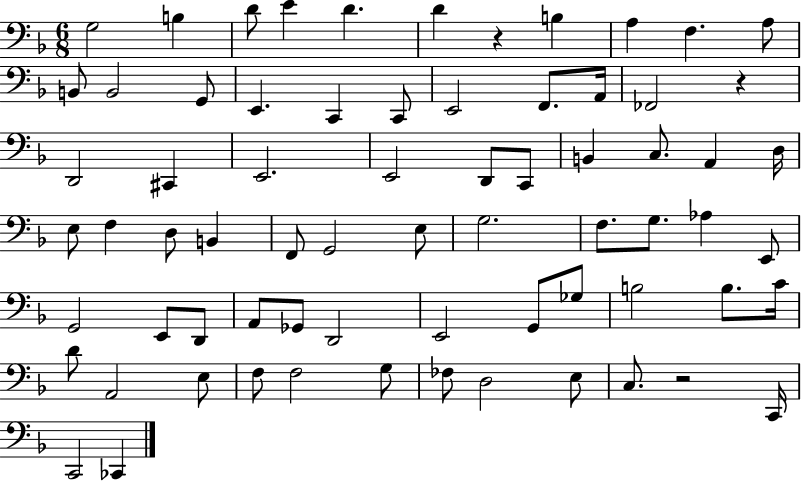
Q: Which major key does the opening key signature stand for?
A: F major